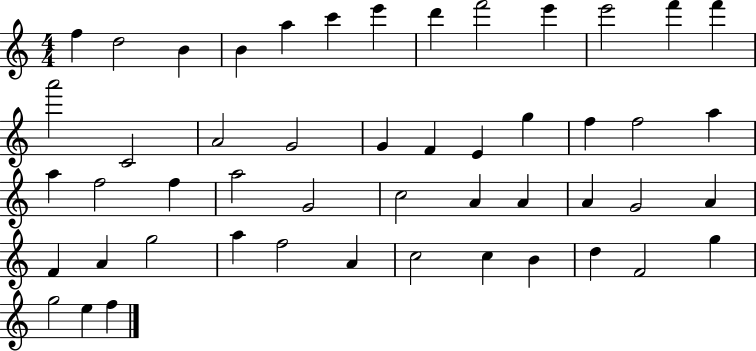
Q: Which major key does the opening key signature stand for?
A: C major